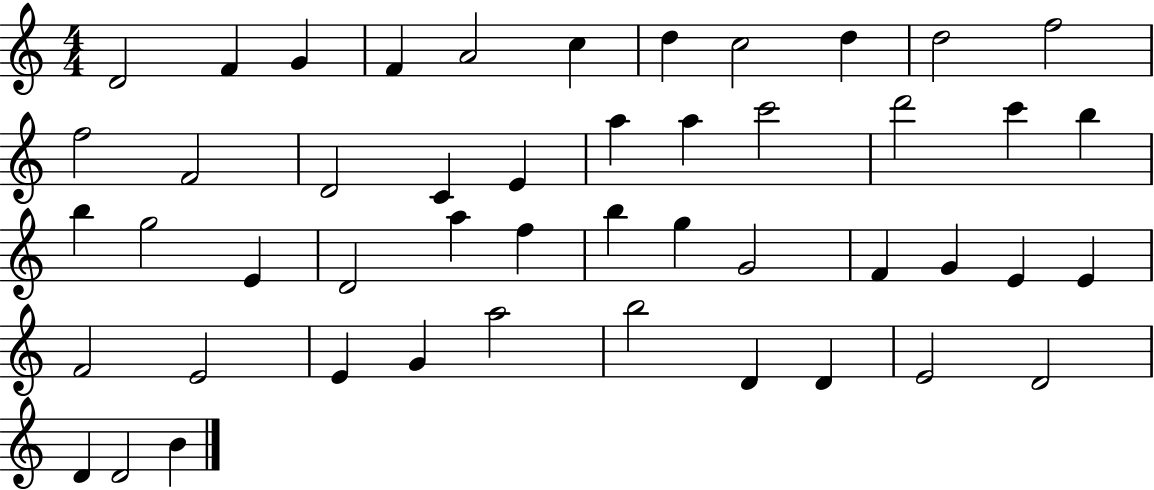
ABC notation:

X:1
T:
M:4/4
L:1/8
K:C
D4 F2 G2 | F2 A4 c2 | d2 c4 d2 | d4 f4 |
f4 F4 | D4 C2 E2 | a2 a2 c'4 | d'4 c'2 b2 |
b2 g4 E2 | D4 a2 f2 | b2 g2 G4 | F2 G2 E2 E2 |
F4 E4 | E2 G2 a4 | b4 D2 D2 | E4 D4 |
D2 D4 B2 |]